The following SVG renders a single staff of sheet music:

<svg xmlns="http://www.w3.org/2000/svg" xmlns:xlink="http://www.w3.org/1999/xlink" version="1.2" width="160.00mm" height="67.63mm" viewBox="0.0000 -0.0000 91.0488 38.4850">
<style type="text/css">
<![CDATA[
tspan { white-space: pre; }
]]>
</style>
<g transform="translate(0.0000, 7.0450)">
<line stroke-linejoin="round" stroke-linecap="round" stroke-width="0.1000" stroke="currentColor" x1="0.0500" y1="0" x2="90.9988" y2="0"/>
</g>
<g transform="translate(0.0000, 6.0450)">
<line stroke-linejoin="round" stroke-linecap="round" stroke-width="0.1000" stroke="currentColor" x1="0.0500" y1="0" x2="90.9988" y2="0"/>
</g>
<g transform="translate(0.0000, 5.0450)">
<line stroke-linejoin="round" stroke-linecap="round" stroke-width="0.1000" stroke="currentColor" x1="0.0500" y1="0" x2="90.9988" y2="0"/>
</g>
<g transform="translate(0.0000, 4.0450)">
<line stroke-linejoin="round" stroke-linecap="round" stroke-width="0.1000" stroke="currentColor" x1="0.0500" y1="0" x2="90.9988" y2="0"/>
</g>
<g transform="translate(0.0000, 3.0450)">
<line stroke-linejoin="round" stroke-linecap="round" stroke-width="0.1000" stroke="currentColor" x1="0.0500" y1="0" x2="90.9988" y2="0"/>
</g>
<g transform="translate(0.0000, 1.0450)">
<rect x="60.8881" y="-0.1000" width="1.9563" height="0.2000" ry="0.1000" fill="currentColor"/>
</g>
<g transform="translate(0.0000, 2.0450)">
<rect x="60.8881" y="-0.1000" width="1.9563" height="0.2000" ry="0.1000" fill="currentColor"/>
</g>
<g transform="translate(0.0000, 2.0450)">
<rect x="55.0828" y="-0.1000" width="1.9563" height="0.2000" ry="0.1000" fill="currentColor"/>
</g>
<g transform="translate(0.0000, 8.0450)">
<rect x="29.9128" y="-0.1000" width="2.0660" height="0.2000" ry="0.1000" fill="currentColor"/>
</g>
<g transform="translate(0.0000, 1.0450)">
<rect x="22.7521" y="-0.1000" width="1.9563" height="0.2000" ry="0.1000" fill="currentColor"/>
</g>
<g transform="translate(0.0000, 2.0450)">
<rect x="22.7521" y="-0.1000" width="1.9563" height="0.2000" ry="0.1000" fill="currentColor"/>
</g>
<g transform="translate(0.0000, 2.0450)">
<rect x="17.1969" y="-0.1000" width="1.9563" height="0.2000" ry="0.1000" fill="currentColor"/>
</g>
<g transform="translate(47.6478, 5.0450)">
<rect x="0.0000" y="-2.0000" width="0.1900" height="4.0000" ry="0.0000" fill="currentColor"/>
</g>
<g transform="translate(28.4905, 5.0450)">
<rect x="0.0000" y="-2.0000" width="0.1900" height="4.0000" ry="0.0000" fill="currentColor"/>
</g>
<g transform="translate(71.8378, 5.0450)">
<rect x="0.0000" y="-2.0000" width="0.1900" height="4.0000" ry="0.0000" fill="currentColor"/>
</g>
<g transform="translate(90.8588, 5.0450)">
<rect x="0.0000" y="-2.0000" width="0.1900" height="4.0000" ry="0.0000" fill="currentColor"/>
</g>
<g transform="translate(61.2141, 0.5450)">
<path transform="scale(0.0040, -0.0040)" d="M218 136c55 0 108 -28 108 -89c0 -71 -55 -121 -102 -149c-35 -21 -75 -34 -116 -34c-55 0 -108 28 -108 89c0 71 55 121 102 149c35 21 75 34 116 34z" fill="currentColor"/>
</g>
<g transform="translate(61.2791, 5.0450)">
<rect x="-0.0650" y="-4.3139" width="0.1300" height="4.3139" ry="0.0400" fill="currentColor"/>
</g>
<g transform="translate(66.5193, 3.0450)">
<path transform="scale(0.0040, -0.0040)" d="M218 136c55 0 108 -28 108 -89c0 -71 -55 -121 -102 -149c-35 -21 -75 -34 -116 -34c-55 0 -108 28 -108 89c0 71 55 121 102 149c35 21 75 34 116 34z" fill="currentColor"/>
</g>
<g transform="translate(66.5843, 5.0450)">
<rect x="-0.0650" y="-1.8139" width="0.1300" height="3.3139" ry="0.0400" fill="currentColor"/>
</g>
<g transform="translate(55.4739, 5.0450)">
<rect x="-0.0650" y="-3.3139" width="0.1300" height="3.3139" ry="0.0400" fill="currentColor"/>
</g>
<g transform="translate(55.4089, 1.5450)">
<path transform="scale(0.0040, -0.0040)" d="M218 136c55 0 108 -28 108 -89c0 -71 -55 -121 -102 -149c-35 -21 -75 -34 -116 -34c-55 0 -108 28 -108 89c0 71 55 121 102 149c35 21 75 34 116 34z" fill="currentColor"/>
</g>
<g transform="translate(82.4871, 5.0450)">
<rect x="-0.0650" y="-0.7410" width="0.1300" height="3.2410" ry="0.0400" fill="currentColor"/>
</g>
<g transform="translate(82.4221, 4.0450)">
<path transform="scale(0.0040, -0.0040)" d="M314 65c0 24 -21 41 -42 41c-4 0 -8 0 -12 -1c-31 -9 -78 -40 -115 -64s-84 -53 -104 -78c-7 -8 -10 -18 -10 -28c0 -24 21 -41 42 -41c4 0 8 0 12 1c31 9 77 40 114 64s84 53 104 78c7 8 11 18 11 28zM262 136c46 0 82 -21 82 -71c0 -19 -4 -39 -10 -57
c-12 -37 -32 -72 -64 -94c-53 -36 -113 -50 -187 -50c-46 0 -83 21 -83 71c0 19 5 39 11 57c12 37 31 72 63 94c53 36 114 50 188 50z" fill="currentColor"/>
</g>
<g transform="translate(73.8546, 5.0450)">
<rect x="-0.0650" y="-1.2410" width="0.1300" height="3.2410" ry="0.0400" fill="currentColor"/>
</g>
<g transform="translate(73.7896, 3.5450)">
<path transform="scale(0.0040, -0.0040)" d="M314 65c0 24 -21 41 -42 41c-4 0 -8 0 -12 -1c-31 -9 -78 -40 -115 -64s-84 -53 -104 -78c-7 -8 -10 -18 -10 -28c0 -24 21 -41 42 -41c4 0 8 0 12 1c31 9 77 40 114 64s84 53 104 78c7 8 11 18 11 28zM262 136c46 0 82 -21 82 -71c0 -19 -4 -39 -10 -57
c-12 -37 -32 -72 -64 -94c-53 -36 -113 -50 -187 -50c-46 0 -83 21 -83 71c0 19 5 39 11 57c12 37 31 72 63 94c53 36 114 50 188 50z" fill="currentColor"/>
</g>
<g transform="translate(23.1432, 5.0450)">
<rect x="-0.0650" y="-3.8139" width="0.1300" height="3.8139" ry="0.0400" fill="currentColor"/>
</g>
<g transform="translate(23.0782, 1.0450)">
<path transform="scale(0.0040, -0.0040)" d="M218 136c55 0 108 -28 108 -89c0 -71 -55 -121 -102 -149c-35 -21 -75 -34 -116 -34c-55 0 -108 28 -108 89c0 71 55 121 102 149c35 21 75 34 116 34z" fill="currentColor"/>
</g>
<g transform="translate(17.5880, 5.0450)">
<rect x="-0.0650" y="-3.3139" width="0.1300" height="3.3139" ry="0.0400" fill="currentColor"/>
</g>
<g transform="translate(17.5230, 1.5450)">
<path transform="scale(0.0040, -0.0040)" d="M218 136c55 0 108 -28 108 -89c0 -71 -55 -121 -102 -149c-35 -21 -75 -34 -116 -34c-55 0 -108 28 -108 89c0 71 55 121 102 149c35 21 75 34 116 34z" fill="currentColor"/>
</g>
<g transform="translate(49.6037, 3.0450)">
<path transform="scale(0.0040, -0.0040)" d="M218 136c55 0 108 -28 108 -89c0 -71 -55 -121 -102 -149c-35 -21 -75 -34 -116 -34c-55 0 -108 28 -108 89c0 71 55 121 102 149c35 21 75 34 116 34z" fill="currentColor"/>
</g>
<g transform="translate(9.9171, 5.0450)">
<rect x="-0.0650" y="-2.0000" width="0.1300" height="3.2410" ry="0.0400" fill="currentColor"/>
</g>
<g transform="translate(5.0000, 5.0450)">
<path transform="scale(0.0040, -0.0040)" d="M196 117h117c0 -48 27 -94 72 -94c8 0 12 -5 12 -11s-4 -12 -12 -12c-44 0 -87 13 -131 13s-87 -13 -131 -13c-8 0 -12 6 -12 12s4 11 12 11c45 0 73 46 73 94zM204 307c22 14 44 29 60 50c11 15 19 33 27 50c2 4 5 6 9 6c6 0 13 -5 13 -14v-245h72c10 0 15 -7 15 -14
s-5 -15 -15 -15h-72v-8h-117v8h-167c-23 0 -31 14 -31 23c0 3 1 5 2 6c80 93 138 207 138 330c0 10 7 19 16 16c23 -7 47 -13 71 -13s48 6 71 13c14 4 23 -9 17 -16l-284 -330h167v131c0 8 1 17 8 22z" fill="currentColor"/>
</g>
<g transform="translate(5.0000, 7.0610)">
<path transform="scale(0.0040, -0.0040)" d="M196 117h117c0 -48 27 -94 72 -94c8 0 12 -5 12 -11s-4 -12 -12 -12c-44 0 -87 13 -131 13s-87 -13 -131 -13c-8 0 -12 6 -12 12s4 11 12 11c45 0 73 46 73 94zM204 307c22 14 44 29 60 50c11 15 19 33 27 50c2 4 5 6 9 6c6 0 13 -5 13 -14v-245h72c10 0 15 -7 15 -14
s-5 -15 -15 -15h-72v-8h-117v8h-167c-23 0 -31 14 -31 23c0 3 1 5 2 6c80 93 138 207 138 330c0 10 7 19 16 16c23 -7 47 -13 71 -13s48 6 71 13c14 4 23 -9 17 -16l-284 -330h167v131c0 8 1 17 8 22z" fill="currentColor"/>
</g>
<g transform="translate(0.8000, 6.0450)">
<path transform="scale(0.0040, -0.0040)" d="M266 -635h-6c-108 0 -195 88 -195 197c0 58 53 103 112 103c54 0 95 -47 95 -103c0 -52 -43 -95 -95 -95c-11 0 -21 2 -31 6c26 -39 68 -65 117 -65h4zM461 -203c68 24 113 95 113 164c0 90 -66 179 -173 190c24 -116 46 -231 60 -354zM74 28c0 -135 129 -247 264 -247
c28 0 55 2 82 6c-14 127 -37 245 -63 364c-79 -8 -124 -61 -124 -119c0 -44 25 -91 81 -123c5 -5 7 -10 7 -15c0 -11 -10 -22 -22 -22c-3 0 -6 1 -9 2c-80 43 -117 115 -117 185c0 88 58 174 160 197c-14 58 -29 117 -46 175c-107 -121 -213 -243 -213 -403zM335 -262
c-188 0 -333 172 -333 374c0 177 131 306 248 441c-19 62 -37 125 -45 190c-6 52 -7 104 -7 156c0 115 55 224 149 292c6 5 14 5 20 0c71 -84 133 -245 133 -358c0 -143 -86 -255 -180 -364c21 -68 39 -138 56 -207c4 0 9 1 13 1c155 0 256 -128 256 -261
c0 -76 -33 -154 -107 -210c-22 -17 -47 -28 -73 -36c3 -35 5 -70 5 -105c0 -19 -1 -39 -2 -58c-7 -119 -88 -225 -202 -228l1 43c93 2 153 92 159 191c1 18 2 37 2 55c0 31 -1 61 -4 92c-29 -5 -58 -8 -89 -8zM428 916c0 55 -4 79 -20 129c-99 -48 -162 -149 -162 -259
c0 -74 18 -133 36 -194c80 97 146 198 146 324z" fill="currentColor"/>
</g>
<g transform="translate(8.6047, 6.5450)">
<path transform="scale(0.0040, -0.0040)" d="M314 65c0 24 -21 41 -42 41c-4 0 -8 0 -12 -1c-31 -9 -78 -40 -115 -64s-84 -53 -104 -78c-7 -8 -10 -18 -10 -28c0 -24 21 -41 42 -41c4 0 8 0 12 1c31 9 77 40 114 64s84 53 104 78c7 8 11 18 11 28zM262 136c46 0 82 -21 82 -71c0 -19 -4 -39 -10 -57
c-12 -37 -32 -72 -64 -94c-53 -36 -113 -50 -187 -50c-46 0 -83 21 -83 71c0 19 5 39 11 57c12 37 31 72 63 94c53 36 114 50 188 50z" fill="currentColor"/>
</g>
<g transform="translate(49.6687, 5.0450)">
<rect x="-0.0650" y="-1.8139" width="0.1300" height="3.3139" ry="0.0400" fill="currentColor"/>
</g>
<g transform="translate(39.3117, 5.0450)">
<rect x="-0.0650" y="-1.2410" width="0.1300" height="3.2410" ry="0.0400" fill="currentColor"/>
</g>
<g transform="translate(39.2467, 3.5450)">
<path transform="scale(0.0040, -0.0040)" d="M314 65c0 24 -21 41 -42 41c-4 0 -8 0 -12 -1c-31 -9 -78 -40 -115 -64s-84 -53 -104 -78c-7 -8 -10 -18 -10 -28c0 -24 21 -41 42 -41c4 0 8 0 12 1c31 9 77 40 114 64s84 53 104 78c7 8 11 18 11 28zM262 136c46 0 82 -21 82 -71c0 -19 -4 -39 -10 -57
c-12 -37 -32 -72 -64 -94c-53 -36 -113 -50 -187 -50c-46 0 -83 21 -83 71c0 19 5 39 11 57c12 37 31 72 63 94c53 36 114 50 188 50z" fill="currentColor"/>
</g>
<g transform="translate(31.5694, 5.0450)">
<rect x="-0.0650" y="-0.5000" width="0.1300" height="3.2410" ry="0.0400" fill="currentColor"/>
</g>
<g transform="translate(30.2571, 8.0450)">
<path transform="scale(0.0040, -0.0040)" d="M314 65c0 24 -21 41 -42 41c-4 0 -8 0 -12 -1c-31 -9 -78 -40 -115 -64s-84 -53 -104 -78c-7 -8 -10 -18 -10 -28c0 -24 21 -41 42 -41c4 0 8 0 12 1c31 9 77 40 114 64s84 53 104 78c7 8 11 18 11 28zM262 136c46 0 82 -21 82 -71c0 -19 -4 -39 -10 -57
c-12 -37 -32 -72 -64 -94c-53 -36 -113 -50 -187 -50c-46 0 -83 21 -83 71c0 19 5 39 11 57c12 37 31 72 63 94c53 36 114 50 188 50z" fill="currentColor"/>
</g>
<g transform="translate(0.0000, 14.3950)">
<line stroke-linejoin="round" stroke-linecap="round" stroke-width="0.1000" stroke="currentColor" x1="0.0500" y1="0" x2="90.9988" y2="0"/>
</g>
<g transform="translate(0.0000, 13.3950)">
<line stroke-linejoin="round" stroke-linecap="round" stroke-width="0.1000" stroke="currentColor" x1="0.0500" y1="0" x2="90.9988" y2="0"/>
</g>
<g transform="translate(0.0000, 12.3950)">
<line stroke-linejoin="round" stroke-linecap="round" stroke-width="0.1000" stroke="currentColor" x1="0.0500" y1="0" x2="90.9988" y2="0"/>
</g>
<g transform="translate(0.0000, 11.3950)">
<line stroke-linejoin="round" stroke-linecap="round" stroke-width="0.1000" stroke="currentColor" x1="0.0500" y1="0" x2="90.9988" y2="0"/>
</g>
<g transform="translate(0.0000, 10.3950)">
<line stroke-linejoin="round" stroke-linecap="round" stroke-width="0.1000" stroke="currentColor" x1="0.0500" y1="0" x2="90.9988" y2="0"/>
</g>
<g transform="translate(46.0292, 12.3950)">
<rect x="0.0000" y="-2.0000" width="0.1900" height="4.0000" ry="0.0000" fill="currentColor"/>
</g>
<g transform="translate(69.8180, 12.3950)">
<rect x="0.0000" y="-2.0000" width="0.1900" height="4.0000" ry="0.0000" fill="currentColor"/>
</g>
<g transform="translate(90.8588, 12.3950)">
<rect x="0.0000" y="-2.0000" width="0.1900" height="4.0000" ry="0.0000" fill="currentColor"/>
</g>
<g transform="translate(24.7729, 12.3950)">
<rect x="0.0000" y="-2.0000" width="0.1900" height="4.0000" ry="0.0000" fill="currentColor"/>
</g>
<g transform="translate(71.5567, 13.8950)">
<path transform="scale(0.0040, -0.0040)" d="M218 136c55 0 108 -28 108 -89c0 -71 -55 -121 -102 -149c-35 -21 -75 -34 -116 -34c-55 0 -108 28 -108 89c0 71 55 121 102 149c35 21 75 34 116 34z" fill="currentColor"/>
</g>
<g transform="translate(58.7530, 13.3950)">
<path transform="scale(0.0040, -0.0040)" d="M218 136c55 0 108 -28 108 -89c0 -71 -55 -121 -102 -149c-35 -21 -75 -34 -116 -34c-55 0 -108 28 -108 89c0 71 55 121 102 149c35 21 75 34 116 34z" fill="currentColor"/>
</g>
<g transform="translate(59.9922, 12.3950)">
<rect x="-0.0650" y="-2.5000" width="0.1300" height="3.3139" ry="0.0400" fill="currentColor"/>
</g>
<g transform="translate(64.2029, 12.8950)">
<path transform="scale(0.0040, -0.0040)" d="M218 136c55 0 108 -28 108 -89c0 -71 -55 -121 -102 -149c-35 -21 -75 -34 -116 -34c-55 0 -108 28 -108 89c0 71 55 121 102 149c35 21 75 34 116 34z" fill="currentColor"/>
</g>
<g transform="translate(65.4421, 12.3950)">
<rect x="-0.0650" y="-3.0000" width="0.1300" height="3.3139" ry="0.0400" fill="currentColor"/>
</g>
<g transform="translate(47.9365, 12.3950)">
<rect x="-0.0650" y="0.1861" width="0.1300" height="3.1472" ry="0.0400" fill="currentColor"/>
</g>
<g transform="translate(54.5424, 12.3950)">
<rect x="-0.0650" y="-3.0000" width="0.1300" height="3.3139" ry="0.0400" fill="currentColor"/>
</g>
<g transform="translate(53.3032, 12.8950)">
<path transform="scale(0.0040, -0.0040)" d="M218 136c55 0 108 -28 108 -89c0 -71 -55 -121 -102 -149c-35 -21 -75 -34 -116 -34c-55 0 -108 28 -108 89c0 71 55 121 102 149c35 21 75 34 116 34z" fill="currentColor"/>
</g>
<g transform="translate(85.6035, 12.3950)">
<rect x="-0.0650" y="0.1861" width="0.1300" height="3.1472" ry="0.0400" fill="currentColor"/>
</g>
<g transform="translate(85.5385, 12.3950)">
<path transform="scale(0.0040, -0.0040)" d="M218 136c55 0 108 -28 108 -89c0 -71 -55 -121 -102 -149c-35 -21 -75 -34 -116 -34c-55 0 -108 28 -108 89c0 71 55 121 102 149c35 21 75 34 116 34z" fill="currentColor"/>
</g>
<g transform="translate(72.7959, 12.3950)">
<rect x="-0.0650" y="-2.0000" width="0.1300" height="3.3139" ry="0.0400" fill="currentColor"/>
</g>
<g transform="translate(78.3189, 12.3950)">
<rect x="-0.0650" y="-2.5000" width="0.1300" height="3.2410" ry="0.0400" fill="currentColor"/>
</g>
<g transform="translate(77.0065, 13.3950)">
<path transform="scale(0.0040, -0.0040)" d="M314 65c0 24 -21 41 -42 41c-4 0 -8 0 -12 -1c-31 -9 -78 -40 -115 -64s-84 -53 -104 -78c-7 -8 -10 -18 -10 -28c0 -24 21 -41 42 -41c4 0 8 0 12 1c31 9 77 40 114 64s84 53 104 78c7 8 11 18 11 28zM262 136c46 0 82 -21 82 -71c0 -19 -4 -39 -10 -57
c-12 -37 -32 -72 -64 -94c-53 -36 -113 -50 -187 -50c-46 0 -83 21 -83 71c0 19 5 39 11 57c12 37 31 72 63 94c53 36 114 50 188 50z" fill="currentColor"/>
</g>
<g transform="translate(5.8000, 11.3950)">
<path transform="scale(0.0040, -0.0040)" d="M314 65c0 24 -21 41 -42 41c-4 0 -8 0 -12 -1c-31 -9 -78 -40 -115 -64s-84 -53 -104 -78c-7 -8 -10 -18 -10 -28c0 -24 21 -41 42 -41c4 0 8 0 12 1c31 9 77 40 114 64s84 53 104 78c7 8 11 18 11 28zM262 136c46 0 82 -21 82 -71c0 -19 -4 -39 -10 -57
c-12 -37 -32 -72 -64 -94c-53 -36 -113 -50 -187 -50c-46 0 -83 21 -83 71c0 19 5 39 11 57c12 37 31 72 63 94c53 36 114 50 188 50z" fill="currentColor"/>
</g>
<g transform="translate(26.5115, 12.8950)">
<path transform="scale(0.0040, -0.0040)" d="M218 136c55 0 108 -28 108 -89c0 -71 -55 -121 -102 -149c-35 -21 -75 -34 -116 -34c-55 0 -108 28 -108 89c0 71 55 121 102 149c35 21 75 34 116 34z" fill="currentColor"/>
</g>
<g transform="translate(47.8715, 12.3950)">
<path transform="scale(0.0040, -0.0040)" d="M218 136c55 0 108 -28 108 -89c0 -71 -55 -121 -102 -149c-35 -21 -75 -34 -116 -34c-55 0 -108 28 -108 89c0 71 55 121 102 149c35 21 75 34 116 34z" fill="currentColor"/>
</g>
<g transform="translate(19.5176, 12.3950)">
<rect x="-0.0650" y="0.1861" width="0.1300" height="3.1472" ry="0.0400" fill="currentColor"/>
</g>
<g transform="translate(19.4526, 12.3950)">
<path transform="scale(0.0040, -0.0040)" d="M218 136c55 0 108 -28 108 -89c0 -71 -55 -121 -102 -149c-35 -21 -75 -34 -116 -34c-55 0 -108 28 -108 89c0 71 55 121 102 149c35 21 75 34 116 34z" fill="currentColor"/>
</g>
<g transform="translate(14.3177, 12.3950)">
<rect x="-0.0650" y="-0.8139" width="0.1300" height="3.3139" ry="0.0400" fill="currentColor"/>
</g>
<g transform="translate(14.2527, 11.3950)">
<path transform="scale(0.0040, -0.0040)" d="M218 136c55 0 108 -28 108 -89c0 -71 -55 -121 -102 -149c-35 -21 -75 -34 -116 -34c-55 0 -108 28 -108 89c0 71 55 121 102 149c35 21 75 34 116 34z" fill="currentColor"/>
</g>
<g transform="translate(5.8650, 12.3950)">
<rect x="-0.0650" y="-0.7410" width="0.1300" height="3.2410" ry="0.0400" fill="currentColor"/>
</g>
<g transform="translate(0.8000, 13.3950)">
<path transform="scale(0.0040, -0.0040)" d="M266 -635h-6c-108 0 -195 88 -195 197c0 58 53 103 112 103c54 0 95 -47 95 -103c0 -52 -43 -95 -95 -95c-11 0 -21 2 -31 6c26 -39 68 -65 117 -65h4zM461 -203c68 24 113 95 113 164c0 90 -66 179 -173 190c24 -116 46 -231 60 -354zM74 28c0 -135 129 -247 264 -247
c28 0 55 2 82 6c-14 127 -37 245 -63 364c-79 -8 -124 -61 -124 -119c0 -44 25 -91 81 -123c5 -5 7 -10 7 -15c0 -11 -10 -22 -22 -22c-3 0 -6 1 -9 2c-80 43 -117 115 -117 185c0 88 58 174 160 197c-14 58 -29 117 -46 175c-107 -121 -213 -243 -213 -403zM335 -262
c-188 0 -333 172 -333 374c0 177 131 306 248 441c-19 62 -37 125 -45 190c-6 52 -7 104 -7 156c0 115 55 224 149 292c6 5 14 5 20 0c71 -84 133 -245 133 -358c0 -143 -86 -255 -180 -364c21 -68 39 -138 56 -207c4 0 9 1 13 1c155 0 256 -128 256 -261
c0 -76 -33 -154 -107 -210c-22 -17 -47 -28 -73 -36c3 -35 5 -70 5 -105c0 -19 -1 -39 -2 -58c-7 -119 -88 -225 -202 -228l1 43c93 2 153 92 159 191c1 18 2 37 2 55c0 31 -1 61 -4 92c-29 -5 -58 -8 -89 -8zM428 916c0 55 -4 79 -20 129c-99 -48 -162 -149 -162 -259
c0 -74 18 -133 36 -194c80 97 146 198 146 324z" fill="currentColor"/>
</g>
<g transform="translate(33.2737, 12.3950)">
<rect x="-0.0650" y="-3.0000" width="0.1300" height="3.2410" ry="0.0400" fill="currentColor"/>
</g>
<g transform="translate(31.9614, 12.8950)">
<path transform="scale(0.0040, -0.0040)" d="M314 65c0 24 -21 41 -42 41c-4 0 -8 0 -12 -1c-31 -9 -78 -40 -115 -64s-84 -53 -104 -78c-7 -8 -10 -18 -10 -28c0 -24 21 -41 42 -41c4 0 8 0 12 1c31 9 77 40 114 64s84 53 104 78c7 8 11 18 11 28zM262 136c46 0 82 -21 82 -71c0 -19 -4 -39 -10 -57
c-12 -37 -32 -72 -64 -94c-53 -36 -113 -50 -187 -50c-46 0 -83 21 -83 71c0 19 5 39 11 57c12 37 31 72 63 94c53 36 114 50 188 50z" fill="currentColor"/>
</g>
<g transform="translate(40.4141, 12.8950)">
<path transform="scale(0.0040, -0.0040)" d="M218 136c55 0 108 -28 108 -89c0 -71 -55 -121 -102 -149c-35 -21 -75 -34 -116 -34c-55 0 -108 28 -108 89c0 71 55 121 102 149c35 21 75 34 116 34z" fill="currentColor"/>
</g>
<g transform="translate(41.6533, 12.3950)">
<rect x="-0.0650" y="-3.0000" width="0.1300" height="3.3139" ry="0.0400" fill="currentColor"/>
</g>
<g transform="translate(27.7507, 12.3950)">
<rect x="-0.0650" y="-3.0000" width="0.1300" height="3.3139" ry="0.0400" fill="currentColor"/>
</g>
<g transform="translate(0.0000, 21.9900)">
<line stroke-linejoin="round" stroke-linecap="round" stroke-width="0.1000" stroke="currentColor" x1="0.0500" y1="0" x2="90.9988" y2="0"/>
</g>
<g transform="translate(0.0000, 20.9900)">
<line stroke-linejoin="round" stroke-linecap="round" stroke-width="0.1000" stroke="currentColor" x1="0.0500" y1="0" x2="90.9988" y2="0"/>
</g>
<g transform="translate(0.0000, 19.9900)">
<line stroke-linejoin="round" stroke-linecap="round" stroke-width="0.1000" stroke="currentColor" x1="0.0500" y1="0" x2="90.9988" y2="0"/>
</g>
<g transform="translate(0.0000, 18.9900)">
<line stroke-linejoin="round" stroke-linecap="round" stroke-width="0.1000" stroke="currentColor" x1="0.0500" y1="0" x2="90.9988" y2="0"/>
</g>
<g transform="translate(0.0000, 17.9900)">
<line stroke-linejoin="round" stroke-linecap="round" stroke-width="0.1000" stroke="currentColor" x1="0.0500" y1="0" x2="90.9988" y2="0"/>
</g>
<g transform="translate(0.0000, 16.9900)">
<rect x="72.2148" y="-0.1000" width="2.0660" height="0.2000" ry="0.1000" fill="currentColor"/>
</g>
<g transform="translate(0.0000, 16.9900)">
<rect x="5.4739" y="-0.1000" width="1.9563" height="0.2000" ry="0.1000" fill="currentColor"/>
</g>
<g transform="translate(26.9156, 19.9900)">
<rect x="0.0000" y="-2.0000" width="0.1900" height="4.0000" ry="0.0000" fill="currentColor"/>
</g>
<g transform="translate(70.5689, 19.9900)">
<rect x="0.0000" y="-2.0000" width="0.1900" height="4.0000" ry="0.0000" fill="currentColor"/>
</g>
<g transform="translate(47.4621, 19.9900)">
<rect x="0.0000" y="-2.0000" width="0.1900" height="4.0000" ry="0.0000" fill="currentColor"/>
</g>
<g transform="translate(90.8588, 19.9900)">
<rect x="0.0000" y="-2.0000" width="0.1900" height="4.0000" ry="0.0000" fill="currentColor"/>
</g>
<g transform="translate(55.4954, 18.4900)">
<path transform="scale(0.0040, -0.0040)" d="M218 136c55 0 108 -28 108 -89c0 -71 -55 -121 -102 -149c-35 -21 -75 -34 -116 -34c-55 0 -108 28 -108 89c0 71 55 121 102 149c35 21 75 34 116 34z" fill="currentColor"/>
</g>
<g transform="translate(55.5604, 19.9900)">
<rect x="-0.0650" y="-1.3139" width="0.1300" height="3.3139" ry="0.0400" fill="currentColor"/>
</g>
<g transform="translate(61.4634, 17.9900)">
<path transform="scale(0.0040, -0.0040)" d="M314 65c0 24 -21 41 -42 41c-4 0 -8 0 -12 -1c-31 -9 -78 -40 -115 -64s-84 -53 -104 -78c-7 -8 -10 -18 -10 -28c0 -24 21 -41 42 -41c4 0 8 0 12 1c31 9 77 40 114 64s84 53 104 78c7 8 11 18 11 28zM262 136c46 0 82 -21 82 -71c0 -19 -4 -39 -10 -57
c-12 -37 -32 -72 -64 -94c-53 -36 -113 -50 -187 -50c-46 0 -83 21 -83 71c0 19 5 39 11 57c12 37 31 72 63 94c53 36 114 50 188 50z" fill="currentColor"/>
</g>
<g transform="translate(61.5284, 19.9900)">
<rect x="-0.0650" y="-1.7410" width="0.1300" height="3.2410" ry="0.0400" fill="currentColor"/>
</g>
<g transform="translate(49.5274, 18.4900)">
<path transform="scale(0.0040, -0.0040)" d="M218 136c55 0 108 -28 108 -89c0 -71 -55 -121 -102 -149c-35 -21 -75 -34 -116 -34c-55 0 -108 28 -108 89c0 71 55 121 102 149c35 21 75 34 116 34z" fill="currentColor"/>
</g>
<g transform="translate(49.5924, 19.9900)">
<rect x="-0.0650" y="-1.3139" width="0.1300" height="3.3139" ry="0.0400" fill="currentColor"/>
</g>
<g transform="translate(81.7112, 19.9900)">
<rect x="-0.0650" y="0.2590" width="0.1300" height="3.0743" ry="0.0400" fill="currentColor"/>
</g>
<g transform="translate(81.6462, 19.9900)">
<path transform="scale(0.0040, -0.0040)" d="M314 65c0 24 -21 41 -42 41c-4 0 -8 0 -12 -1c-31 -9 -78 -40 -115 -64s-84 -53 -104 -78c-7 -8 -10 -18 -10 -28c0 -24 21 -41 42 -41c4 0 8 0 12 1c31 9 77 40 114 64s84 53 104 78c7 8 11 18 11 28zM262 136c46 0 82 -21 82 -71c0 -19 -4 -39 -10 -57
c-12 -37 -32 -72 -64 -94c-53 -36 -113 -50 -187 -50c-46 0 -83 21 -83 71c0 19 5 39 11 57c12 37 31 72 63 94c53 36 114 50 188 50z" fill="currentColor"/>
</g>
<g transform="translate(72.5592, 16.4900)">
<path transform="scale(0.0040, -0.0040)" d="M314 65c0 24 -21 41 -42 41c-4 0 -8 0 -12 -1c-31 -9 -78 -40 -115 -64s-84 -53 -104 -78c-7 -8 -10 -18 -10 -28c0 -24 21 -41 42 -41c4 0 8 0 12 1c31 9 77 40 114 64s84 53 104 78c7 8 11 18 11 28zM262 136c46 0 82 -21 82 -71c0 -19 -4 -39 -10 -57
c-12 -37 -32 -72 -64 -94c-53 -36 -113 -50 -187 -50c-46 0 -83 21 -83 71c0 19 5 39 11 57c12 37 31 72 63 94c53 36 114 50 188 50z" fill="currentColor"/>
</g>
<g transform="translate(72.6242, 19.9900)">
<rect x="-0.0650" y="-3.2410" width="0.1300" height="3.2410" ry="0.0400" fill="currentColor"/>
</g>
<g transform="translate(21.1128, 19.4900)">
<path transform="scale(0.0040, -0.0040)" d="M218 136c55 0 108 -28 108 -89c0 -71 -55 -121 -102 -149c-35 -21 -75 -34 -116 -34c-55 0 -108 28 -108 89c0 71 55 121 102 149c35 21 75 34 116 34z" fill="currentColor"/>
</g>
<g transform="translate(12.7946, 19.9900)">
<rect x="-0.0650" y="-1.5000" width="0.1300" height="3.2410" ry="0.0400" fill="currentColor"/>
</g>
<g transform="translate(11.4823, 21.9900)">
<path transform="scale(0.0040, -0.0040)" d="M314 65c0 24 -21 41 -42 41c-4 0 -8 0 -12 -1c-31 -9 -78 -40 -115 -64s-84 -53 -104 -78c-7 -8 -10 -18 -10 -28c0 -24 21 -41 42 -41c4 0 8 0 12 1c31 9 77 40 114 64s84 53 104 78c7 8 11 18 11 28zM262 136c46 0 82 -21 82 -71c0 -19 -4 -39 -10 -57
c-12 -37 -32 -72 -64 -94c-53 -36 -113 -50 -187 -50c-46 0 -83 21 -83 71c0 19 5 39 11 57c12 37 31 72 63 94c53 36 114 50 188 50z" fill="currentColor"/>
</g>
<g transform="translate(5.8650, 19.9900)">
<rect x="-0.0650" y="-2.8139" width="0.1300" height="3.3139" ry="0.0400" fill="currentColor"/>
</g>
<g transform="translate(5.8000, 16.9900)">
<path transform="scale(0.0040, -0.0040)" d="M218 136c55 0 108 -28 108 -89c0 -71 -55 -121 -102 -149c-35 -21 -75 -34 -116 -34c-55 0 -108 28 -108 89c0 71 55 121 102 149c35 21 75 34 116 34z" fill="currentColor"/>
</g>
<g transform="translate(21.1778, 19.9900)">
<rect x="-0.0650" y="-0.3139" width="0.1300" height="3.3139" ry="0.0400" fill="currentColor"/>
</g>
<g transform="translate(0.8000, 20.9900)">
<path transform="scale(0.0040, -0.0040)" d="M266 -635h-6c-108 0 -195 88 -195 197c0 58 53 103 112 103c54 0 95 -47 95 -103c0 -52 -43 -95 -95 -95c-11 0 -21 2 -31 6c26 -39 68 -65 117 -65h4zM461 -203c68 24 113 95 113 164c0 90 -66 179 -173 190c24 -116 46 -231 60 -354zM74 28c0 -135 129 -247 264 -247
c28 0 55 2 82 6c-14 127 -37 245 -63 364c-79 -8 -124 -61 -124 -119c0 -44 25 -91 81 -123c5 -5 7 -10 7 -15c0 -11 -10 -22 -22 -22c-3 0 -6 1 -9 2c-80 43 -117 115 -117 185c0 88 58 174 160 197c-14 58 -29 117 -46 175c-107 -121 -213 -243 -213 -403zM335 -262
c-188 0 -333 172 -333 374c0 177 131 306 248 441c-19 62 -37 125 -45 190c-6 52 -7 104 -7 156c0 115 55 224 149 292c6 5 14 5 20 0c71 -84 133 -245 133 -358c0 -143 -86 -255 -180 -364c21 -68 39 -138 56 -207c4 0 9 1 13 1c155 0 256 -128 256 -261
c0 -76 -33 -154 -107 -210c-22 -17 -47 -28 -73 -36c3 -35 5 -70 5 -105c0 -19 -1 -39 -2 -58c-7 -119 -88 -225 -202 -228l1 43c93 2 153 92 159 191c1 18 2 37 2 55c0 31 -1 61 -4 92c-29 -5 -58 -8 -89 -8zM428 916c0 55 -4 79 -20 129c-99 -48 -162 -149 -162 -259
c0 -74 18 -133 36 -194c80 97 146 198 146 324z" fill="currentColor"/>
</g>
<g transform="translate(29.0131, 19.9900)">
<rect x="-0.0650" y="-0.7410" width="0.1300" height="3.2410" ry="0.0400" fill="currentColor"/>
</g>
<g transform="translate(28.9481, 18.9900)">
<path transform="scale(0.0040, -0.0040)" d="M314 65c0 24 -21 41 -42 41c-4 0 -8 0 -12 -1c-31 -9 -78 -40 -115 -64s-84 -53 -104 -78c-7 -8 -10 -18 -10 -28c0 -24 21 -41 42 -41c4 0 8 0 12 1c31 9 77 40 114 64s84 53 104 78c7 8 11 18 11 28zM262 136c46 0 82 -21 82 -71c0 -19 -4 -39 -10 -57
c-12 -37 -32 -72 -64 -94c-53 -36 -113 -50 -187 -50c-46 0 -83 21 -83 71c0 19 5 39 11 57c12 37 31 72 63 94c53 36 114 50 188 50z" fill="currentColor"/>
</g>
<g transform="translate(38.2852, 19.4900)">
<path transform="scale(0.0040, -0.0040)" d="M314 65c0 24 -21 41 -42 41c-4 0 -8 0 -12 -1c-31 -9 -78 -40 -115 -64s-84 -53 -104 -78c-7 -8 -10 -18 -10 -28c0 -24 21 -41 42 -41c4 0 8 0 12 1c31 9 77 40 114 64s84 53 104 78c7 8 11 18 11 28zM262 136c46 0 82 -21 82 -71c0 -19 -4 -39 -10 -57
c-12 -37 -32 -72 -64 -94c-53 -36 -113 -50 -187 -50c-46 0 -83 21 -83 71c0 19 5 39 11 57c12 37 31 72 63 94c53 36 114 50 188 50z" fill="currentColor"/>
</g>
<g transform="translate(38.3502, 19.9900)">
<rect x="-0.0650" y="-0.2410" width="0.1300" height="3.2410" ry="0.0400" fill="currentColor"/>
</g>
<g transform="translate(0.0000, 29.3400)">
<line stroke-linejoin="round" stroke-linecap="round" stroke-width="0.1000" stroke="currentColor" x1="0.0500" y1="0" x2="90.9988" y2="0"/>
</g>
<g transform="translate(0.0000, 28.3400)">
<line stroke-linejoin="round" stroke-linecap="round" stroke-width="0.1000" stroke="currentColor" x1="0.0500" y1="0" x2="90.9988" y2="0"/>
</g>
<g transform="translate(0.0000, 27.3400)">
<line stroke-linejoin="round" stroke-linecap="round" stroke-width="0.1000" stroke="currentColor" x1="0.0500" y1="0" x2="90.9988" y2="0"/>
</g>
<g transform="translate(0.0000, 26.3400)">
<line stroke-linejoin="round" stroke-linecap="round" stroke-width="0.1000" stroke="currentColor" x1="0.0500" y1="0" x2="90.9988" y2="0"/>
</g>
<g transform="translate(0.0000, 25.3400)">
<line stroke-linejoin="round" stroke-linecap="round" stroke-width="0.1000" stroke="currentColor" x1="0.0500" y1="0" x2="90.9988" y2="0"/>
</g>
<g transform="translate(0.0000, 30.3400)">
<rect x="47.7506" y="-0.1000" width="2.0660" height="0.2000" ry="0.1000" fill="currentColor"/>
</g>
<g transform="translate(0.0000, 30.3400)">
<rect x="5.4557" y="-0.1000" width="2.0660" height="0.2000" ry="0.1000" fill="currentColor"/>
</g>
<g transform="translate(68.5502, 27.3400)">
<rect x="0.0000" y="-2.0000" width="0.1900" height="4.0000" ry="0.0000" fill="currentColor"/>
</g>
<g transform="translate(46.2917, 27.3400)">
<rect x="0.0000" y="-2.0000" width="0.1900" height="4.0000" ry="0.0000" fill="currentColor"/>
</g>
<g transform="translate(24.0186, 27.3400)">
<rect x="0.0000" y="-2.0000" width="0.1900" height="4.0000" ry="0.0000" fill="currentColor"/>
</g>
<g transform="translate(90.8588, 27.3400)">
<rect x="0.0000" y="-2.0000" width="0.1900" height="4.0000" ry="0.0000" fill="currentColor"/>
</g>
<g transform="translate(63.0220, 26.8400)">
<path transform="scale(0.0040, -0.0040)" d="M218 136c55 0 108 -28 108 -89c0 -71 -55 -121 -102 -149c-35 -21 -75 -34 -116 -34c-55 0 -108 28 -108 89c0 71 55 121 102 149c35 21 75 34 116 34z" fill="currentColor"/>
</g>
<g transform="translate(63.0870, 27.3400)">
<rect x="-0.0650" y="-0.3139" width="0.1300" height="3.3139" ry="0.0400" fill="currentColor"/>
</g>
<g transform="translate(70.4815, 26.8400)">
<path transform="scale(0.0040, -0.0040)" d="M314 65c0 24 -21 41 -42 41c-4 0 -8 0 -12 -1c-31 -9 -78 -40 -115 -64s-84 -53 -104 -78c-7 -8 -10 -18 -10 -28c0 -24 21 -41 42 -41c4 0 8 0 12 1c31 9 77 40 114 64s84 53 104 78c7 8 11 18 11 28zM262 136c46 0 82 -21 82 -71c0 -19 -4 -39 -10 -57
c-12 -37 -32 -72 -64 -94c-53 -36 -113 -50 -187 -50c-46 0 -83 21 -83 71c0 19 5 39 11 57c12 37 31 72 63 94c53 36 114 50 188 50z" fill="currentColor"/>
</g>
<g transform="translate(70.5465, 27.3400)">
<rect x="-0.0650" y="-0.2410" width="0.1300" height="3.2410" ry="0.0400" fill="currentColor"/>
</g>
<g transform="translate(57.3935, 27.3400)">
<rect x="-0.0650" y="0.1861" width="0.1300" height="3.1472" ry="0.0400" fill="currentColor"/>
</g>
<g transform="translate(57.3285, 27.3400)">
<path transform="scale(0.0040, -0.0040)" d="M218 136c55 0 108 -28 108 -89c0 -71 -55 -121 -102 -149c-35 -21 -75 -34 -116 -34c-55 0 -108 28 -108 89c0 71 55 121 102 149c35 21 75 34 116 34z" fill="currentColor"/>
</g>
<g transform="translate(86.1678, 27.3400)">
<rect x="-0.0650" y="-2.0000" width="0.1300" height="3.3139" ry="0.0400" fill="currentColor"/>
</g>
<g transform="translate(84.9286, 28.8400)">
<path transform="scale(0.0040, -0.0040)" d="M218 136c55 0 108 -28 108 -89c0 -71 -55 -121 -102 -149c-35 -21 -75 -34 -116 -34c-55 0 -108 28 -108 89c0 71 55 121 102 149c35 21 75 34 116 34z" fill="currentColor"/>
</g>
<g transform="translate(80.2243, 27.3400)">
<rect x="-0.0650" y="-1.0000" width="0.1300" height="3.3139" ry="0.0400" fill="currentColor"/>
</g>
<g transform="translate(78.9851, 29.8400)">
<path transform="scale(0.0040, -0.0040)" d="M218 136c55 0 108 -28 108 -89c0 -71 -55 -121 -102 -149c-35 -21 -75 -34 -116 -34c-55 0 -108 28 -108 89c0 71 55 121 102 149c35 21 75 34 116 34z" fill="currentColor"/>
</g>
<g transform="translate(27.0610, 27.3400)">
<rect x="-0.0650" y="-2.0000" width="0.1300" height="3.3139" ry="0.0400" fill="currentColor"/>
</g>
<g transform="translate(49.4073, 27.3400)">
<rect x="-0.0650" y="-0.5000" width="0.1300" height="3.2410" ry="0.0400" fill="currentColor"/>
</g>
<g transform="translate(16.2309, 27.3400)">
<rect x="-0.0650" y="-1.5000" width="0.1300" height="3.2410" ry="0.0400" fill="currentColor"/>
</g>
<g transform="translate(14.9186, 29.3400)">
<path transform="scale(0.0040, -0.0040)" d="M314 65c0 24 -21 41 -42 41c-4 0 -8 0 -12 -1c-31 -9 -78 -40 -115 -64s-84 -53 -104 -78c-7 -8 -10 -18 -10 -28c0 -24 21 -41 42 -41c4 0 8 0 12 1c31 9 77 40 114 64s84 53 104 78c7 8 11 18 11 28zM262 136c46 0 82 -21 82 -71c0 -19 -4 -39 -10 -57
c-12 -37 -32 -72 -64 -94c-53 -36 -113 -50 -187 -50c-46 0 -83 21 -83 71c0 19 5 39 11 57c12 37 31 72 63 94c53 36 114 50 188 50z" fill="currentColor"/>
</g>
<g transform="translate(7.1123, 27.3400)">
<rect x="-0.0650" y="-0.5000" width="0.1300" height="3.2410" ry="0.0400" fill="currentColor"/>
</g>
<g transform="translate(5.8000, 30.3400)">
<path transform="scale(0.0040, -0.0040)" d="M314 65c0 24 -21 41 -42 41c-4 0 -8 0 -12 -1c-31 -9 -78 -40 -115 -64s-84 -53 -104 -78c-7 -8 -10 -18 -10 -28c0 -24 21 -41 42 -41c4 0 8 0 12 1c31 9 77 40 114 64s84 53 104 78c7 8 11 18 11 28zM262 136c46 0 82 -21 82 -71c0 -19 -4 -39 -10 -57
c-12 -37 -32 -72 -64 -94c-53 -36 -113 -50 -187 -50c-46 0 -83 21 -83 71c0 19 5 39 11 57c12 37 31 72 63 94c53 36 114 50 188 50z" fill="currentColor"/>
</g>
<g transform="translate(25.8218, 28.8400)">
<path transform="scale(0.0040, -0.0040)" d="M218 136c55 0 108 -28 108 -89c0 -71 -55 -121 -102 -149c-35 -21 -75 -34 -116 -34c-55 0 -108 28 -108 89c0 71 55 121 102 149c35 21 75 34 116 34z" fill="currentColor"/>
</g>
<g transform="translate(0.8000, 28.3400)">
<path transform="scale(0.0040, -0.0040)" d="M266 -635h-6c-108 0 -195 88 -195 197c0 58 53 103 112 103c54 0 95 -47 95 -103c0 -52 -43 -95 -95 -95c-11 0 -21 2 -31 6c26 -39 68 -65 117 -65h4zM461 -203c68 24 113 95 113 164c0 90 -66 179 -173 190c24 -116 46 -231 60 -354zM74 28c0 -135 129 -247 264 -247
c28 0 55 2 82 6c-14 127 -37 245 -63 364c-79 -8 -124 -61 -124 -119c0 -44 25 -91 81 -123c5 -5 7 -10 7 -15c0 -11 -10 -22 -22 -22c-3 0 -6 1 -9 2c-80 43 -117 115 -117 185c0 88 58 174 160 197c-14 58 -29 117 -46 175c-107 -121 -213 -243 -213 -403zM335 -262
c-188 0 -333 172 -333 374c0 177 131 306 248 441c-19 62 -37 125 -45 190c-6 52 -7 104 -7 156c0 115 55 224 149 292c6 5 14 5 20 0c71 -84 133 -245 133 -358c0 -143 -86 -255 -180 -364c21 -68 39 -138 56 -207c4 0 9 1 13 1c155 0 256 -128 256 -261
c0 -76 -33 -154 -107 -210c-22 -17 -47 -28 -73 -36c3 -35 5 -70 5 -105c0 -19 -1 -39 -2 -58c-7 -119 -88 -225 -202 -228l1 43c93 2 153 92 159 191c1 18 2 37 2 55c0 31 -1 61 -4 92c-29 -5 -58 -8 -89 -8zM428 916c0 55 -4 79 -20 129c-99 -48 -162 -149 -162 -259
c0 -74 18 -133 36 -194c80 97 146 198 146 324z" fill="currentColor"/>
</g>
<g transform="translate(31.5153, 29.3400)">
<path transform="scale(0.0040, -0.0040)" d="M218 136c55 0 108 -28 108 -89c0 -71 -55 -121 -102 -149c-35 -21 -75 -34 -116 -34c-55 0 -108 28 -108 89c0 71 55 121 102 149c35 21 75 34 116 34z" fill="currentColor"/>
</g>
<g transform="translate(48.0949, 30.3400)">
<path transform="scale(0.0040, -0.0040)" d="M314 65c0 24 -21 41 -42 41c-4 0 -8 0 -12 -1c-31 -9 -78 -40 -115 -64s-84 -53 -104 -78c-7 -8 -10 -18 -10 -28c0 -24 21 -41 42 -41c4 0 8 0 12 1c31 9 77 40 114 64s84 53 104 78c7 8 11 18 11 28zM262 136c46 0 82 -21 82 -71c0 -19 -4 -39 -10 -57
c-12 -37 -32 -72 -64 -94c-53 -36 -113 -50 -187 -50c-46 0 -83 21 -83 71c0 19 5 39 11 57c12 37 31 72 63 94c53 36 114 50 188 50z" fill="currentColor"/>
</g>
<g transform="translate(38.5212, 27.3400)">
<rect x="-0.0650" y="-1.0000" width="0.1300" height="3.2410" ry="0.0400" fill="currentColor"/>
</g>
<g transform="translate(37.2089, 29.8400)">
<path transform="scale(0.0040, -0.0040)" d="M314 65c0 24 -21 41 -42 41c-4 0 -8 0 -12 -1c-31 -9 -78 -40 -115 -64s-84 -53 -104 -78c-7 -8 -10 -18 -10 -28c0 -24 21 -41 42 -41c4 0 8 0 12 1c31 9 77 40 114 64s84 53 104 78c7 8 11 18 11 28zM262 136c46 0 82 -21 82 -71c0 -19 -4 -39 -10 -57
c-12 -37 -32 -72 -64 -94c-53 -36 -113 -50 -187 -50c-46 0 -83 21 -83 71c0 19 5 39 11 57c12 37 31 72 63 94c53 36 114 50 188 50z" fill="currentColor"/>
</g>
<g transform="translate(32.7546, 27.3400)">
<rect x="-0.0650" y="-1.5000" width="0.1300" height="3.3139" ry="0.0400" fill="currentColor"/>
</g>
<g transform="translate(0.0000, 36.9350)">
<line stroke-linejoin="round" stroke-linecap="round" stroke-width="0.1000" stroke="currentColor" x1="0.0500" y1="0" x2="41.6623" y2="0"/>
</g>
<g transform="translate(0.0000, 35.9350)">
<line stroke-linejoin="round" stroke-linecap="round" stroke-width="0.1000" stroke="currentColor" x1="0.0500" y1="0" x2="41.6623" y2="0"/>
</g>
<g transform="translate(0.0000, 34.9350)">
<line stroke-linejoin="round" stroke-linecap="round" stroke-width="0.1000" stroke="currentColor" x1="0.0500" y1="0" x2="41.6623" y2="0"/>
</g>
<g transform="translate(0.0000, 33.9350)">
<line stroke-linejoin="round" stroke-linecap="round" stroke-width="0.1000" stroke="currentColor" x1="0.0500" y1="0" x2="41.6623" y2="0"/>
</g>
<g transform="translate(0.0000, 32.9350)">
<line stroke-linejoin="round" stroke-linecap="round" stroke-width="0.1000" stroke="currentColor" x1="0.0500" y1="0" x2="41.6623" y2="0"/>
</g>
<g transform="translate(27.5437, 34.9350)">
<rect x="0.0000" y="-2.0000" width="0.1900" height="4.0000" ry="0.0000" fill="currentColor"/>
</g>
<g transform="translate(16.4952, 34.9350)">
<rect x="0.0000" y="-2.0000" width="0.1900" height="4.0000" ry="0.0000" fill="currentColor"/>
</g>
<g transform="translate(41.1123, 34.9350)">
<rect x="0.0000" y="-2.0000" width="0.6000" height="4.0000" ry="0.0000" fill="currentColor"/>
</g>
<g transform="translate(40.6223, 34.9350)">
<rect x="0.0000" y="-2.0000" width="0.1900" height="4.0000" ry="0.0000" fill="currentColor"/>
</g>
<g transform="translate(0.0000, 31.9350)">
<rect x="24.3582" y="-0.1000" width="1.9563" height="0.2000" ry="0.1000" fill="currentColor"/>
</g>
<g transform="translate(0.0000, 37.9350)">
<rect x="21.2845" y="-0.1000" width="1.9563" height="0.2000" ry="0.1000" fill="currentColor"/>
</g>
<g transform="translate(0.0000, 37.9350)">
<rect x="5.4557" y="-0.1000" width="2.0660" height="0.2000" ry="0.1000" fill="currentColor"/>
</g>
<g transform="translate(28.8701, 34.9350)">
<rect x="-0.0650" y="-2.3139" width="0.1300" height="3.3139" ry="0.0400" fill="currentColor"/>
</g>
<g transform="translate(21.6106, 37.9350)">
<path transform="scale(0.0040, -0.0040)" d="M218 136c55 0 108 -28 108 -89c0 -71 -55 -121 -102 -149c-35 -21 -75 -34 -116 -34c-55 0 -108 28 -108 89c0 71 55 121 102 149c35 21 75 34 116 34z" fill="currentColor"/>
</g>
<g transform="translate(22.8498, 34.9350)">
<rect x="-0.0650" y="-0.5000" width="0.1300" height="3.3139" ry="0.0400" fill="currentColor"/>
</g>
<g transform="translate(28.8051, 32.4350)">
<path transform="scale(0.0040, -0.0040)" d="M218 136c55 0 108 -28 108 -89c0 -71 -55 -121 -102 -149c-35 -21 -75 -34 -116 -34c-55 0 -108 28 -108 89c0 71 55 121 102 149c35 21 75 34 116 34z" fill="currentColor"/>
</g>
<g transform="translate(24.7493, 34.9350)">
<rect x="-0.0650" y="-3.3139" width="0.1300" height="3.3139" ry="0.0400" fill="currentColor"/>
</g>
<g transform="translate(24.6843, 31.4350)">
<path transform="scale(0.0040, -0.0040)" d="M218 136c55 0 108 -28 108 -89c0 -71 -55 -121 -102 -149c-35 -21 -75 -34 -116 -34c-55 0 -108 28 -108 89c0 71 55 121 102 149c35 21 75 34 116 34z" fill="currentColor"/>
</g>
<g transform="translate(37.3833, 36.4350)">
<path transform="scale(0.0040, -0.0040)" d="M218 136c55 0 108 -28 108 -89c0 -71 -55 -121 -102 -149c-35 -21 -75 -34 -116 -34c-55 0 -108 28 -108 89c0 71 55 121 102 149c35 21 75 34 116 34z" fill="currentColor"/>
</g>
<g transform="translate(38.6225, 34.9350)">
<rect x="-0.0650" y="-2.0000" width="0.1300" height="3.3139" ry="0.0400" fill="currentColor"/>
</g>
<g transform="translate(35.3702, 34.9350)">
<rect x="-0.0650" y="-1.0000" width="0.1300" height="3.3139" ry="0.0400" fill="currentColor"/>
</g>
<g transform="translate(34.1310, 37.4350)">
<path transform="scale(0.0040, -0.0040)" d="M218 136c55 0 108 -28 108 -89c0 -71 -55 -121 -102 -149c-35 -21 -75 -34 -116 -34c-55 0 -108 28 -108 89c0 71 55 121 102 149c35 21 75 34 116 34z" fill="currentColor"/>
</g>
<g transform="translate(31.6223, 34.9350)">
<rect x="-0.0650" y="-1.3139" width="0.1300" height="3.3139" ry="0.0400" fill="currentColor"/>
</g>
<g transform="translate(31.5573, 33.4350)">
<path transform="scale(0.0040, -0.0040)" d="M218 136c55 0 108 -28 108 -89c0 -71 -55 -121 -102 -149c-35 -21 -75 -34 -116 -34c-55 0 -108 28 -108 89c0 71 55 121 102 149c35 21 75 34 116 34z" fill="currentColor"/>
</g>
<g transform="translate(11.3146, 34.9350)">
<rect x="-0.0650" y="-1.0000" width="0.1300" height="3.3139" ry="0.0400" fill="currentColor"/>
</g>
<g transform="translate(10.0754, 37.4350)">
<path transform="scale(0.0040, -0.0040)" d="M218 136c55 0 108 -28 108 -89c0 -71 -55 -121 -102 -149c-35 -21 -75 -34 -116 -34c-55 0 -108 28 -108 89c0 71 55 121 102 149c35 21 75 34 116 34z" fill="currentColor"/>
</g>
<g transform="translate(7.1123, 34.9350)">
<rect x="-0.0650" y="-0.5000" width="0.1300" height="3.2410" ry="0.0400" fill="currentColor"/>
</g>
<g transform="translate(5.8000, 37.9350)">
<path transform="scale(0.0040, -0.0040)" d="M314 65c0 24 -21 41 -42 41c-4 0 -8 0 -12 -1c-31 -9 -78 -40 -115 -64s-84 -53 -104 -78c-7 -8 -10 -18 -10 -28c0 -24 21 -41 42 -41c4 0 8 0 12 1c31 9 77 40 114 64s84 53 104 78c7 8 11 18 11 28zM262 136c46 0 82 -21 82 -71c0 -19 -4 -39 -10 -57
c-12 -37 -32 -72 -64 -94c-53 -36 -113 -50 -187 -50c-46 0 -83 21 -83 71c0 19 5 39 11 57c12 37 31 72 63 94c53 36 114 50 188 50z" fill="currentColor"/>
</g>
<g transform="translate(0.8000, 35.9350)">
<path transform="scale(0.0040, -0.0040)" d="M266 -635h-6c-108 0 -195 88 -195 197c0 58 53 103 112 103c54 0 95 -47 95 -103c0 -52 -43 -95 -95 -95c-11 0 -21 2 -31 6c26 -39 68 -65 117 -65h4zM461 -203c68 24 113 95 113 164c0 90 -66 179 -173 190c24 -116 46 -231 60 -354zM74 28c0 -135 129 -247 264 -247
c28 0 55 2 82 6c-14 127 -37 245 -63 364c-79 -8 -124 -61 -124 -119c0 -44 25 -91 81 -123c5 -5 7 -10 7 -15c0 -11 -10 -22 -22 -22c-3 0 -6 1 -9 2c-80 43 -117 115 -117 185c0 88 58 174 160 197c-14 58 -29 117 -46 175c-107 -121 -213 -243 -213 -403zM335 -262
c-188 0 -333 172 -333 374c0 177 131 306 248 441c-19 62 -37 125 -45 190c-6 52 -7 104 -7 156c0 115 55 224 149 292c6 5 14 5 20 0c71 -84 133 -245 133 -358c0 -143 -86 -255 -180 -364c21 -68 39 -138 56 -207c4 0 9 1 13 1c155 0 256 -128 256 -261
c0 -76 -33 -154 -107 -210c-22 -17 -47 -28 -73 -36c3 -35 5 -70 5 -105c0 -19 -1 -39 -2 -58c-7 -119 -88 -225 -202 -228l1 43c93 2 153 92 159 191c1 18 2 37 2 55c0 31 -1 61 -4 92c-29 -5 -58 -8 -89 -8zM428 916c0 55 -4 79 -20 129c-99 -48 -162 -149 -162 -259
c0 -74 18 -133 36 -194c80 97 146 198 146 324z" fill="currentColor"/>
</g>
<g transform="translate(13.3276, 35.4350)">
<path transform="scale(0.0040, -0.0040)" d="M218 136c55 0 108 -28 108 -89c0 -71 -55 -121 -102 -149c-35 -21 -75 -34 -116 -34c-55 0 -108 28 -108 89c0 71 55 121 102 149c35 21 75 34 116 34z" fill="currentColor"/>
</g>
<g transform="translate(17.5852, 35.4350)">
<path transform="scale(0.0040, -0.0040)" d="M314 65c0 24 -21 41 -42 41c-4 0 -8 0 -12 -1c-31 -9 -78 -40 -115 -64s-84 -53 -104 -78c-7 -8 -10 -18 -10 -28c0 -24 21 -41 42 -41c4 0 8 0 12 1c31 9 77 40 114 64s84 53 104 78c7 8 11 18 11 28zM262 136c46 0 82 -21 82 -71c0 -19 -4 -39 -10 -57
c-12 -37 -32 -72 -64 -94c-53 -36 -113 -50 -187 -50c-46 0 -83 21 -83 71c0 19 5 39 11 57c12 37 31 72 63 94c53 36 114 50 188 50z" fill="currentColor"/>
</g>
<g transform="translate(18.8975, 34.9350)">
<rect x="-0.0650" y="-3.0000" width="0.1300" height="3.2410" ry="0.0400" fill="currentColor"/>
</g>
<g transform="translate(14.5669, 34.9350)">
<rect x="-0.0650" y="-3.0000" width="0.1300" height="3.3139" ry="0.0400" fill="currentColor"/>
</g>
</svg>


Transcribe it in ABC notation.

X:1
T:
M:4/4
L:1/8
K:C
F4 b2 c'2 | C4 e4 | f2 b2 d'2 f2 | e4 d4 |
d4 d2 B2 | A2 A4 A2 | B2 A2 G2 A2 | F2 G4 B2 |
a2 E4 c2 | d4 c4 | e2 e2 f4 | b4 B4 |
C4 E4 | F2 E2 D4 | C4 B2 c2 | c4 D2 F2 |
C4 D2 A2 | A4 C2 b2 | g2 e2 D2 F2 |]